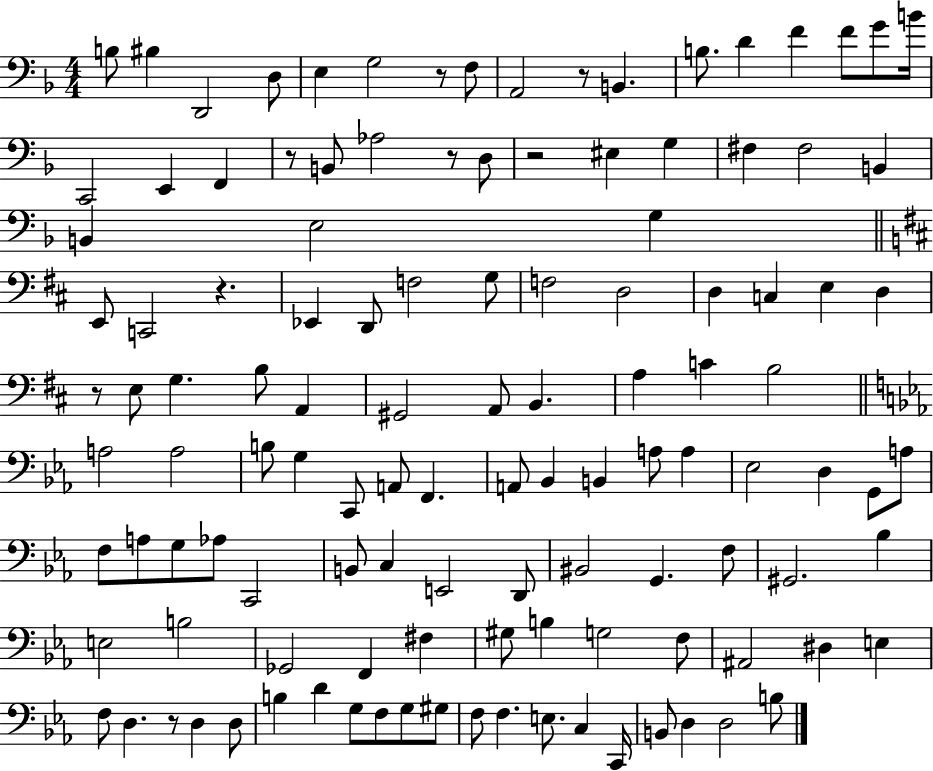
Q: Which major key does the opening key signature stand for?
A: F major